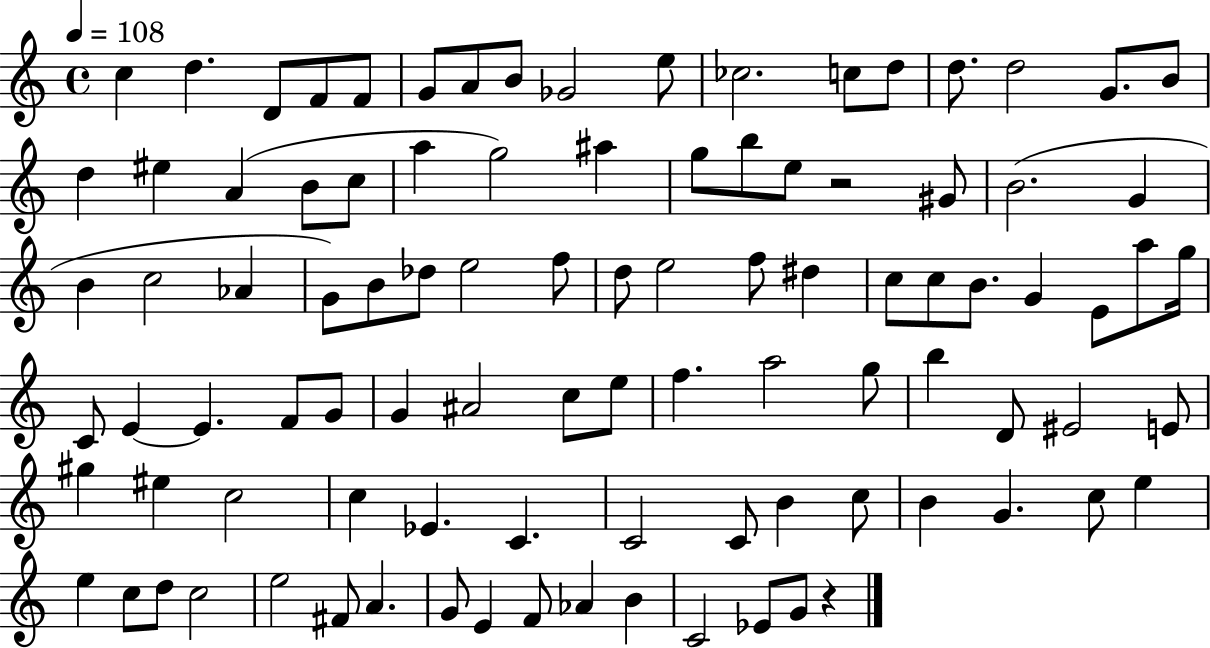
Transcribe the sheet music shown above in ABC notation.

X:1
T:
M:C
L:1/8
Q:1/4=108
K:C
c2 d3 D F F | G A B _G4 e | _c6 =c d | d3/2 d4 G3/2 B |
d2 ^e2 (A2 B c | a2 g4) ^a2 | g b e z4 ^G | (B6 G2 |
B2 c4 _A2 | G) B _d e4 f | d e4 f ^d2 | c c B3/2 G2 E a g/2 |
C E2- E3 F G | G2 ^A4 c e | f3 a4 g | b2 D ^E4 =E |
^g2 ^e2 c4 | c2 _E3 C3 | C4 C B2 c | B2 G3 c e2 |
e2 c d c4 | e4 ^F A3 | G E2 F _A2 B2 | C4 _E G z2 |]